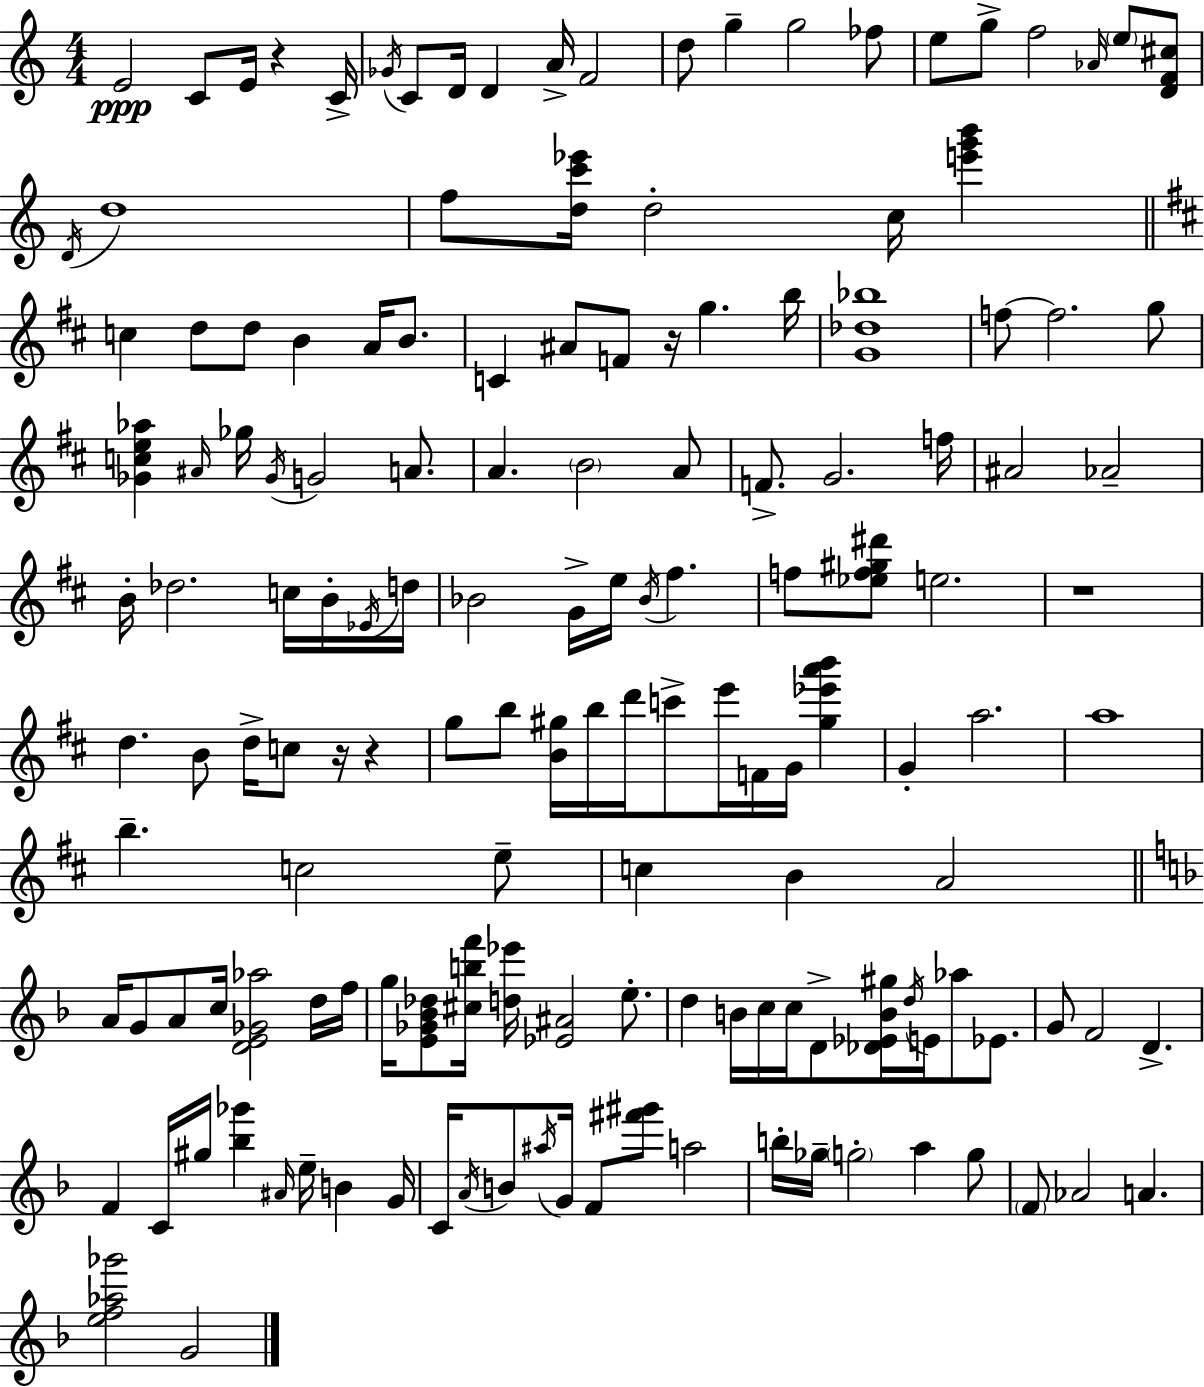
X:1
T:
M:4/4
L:1/8
K:Am
!ppp!E4 C E/2 z2 !accent!C/2 | {/_G/2} C D/2 D2 !accent!A/2 F4 | d !tenuto!g2 g4 _f | e !accent!g f4 {_A/2} e [DF^c] |
{/D/2} d8 | f [dc'_e']/2 .d4 c/2 [=e'g'b']2 ||
K:D
=c2 d d B2 A/2 B3/2 | =C2 ^A =F z/2 g3 b/2 | [G_d_b]8 | =f- =f6 g |
[_G=ce_a]2 {^A/2} _g/2 {/_G/2} =G4 =A3/2 | A3 B4 A | !accent!=F3/2 G6 =f/2 | ^A4 !tenuto!_A4 |
.B/2 _d6 =c/2 .B/2 {/_E/2} =d/2 | _B4 !accent!G/2 e/2 {/_B/2} f3 | =f [_e=f^g^d'] =e6 | z8 |
d3 B !accent!d/2 =c z/2 z2 | g b [B^g]/2 b/2 d'/2 !accent!=c' e'/2 =F/2 =G/2 [^g_e'a'b']2 | .G2 a6 | a8 |
!tenuto!b3 =c4 !tenuto!e | =c2 B2 A4 ||
K:F
A/2 G A c/2 [DE_G_a]4 d/2 f/2 | g/2 [E_GB_d] [^c=bf']/2 [=d_e']/2 [_E^A]4 .=e3/2 | d2 =B/2 c/2 c/2 !accent!D [_D_E=B^g]/2 {/=d/2} =E/2 _a _E3/2 | G F4 !accent!D3 |
F2 C/2 ^g/2 [b_g']2 {^A/2} !tenuto!e/2 =B2 =G/2 | C/2 {/A/2} =B {/^a/2} G/2 F [^f'^g'] =a4 | .=b/2 !tenuto!_g/2 .=g4 a2 =g | F _A4 =A3 |
[ef_a_g']4 =G4 |]